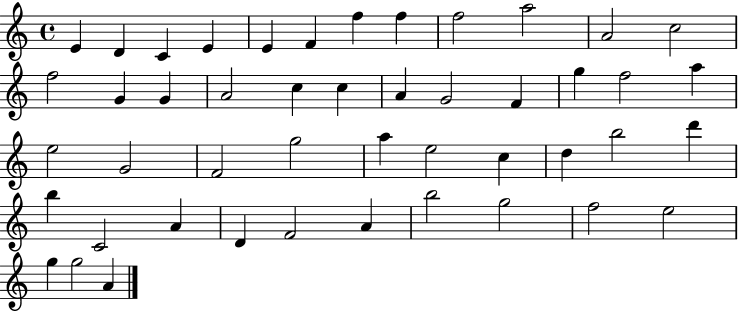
X:1
T:
M:C
L:1/8
K:C
E2 D2 C2 E2 | E2 F2 f2 f2 | f4 a4 | A4 c4 |
f4 G2 G2 | A4 c2 c2 | A2 G4 F2 | g2 f4 a2 |
e4 G4 | F4 g4 | a2 e4 c2 | d2 b4 d'2 |
b2 C4 A2 | D2 F4 A2 | b4 g4 | f4 e4 |
g2 g4 A2 |]